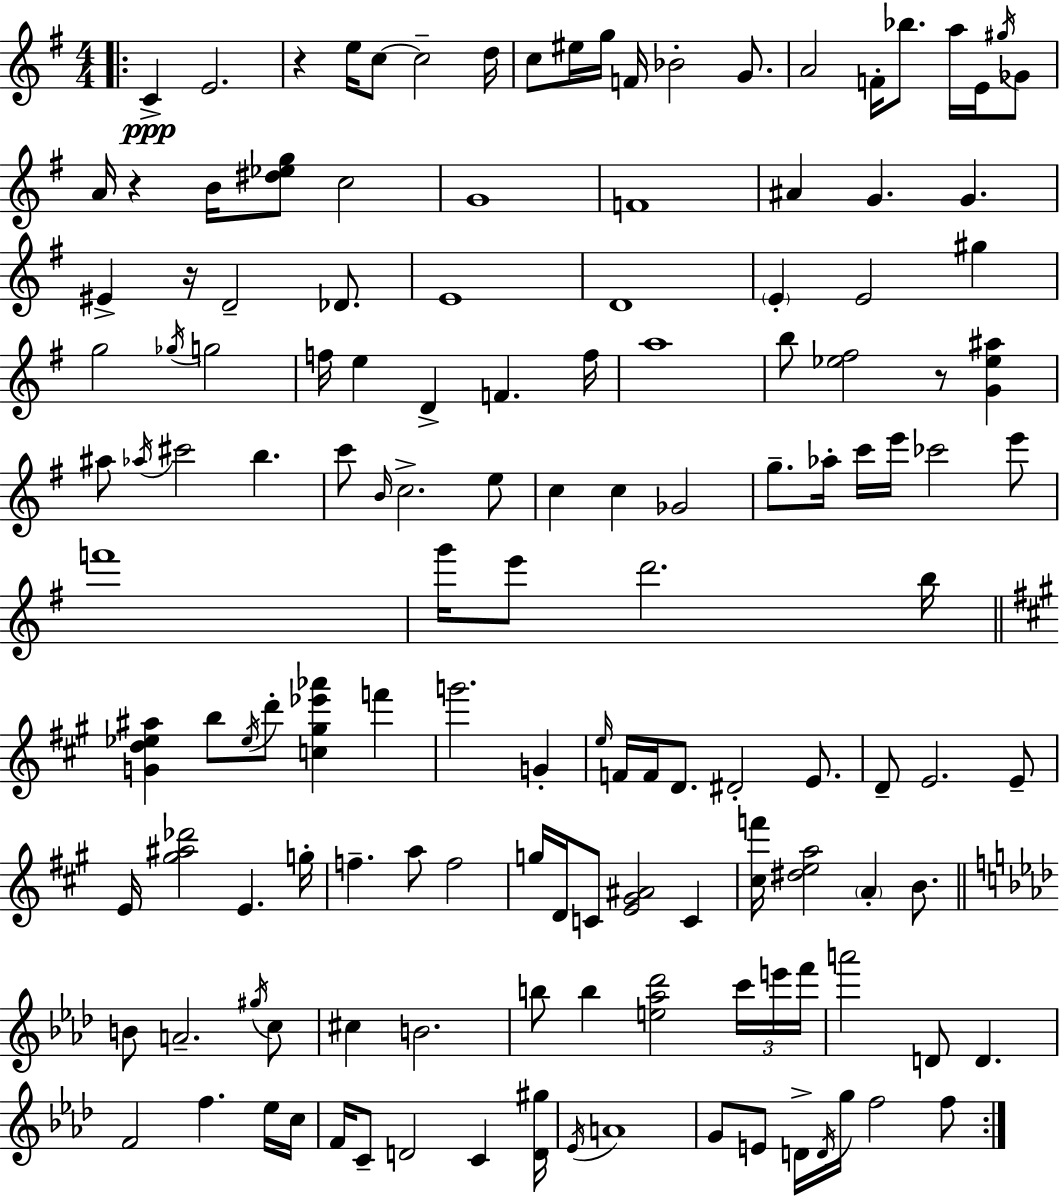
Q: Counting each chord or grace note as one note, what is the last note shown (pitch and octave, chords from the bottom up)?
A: F5